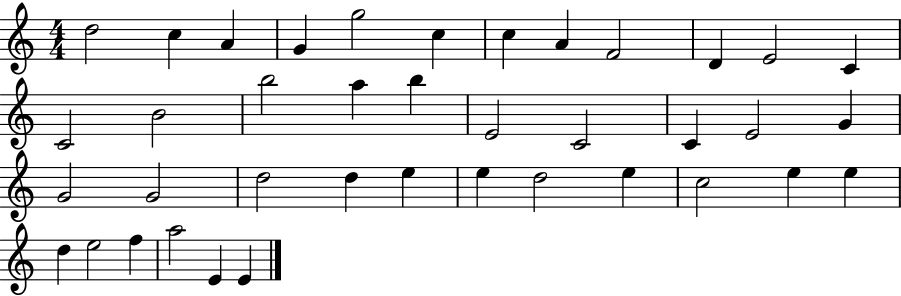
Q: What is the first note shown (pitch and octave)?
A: D5